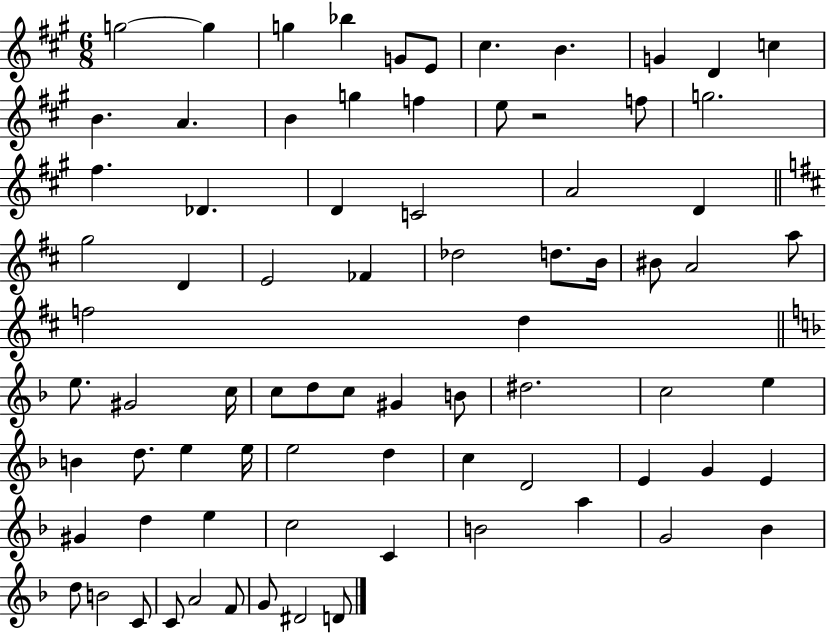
{
  \clef treble
  \numericTimeSignature
  \time 6/8
  \key a \major
  g''2~ g''4 | g''4 bes''4 g'8 e'8 | cis''4. b'4. | g'4 d'4 c''4 | \break b'4. a'4. | b'4 g''4 f''4 | e''8 r2 f''8 | g''2. | \break fis''4. des'4. | d'4 c'2 | a'2 d'4 | \bar "||" \break \key d \major g''2 d'4 | e'2 fes'4 | des''2 d''8. b'16 | bis'8 a'2 a''8 | \break f''2 d''4 | \bar "||" \break \key f \major e''8. gis'2 c''16 | c''8 d''8 c''8 gis'4 b'8 | dis''2. | c''2 e''4 | \break b'4 d''8. e''4 e''16 | e''2 d''4 | c''4 d'2 | e'4 g'4 e'4 | \break gis'4 d''4 e''4 | c''2 c'4 | b'2 a''4 | g'2 bes'4 | \break d''8 b'2 c'8 | c'8 a'2 f'8 | g'8 dis'2 d'8 | \bar "|."
}